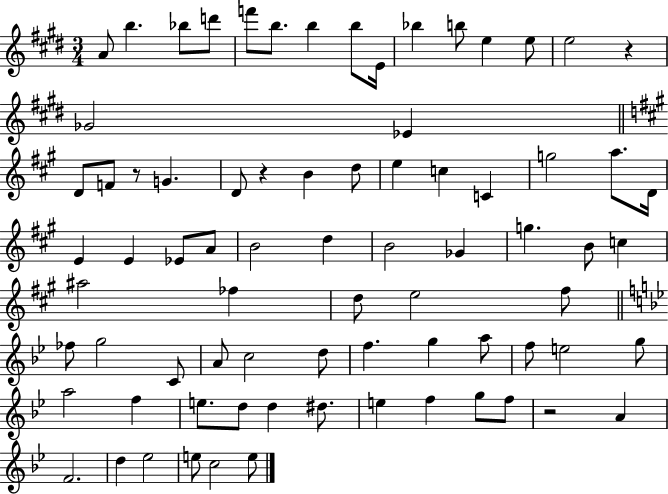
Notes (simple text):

A4/e B5/q. Bb5/e D6/e F6/e B5/e. B5/q B5/e E4/s Bb5/q B5/e E5/q E5/e E5/h R/q Gb4/h Eb4/q D4/e F4/e R/e G4/q. D4/e R/q B4/q D5/e E5/q C5/q C4/q G5/h A5/e. D4/s E4/q E4/q Eb4/e A4/e B4/h D5/q B4/h Gb4/q G5/q. B4/e C5/q A#5/h Fb5/q D5/e E5/h F#5/e Fb5/e G5/h C4/e A4/e C5/h D5/e F5/q. G5/q A5/e F5/e E5/h G5/e A5/h F5/q E5/e. D5/e D5/q D#5/e. E5/q F5/q G5/e F5/e R/h A4/q F4/h. D5/q Eb5/h E5/e C5/h E5/e